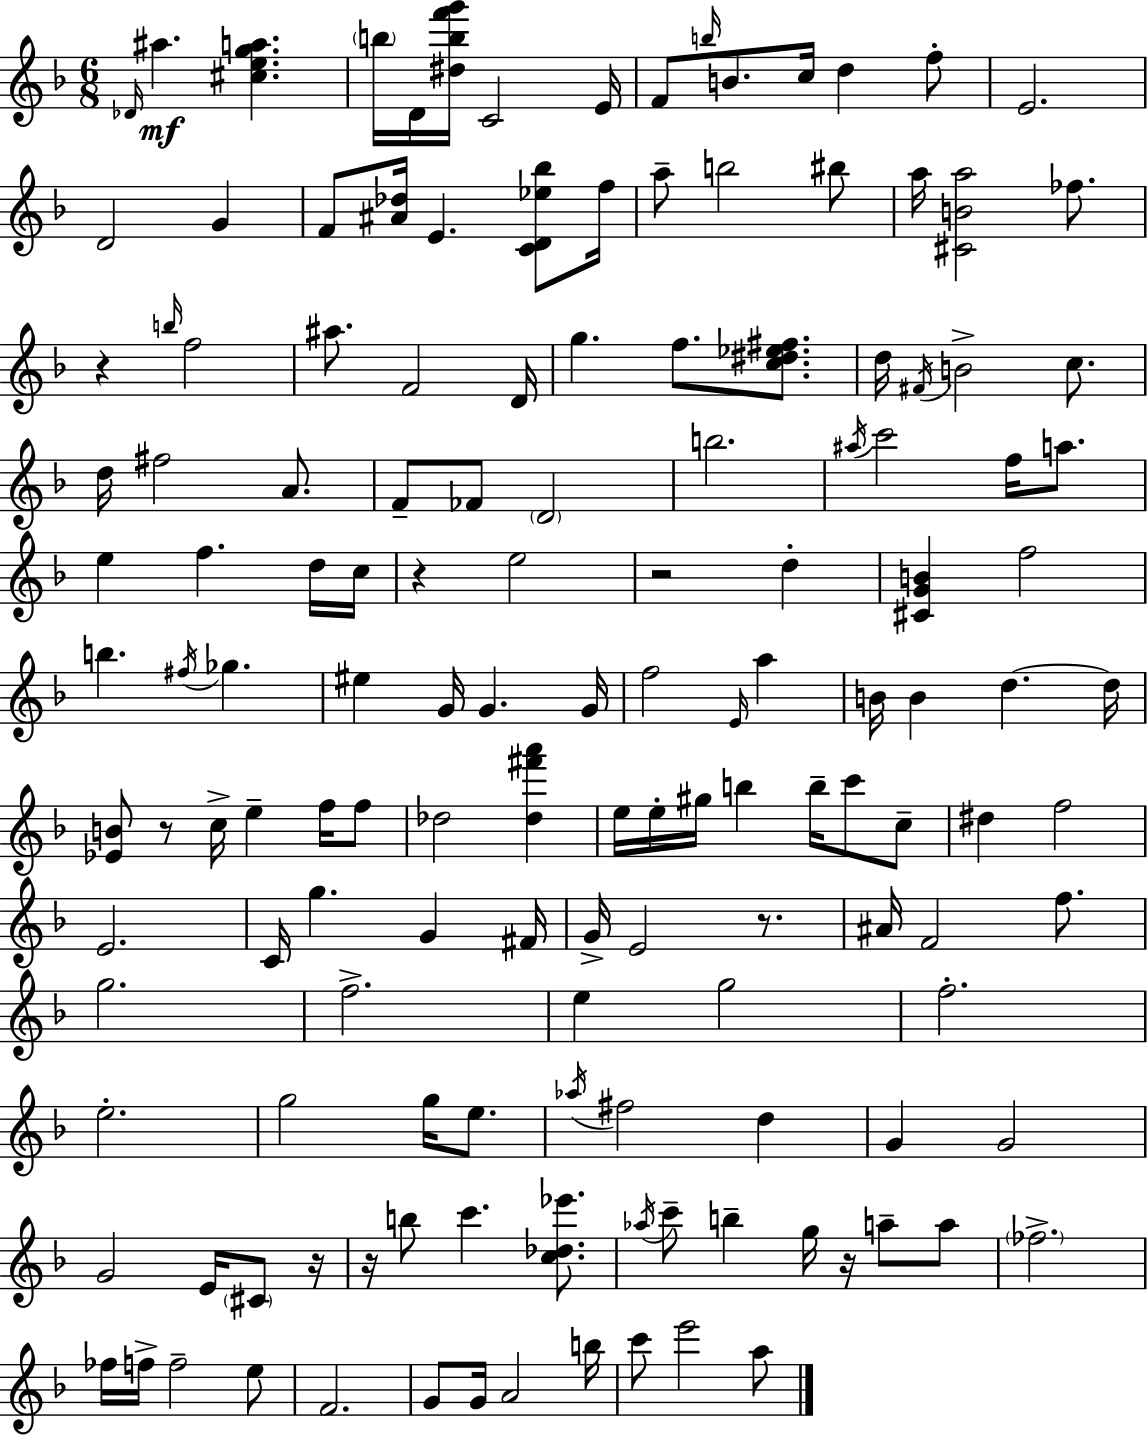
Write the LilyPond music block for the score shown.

{
  \clef treble
  \numericTimeSignature
  \time 6/8
  \key f \major
  \grace { des'16 }\mf ais''4. <cis'' e'' g'' a''>4. | \parenthesize b''16 d'16 <dis'' b'' f''' g'''>16 c'2 e'16 | f'8 \grace { b''16 } b'8. c''16 d''4 f''8-. | e'2. | \break d'2 g'4 | f'8 <ais' des''>16 e'4. <c' d' ees'' bes''>8 f''16 | a''8-- b''2 bis''8 | a''16 <cis' b' a''>2 fes''8. | \break r4 \grace { b''16 } f''2 | ais''8. f'2 d'16 | g''4. f''8. <c'' dis'' ees'' fis''>8. | d''16 \acciaccatura { fis'16 } b'2-> c''8. | \break d''16 fis''2 a'8. | f'8-- fes'8 \parenthesize d'2 | b''2. | \acciaccatura { ais''16 } c'''2 f''16 a''8. | \break e''4 f''4. d''16 c''16 | r4 e''2 | r2 d''4-. | <cis' g' b'>4 f''2 | \break b''4. \acciaccatura { fis''16 } ges''4. | eis''4 g'16 g'4. g'16 | f''2 \grace { e'16 } a''4 | b'16 b'4 d''4.~ d''16 | \break <ees' b'>8 r8 c''16-> e''4-- f''16 f''8 | des''2 <des'' fis''' a'''>4 | e''16 e''16-. gis''16 b''4 b''16-- c'''8 c''8-- | dis''4 f''2 | \break e'2. | c'16 g''4. g'4 fis'16 | g'16-> e'2 r8. | ais'16 f'2 f''8. | \break g''2. | f''2.-> | e''4 g''2 | f''2.-. | \break e''2.-. | g''2 g''16 e''8. | \acciaccatura { aes''16 } fis''2 d''4 | g'4 g'2 | \break g'2 e'16 \parenthesize cis'8 r16 | r16 b''8 c'''4. <c'' des'' ees'''>8. | \acciaccatura { aes''16 } c'''8-- b''4-- g''16 r16 a''8-- a''8 | \parenthesize fes''2.-> | \break fes''16 f''16-> f''2-- e''8 | f'2. | g'8 g'16 a'2 b''16 | c'''8 e'''2 a''8 | \break \bar "|."
}